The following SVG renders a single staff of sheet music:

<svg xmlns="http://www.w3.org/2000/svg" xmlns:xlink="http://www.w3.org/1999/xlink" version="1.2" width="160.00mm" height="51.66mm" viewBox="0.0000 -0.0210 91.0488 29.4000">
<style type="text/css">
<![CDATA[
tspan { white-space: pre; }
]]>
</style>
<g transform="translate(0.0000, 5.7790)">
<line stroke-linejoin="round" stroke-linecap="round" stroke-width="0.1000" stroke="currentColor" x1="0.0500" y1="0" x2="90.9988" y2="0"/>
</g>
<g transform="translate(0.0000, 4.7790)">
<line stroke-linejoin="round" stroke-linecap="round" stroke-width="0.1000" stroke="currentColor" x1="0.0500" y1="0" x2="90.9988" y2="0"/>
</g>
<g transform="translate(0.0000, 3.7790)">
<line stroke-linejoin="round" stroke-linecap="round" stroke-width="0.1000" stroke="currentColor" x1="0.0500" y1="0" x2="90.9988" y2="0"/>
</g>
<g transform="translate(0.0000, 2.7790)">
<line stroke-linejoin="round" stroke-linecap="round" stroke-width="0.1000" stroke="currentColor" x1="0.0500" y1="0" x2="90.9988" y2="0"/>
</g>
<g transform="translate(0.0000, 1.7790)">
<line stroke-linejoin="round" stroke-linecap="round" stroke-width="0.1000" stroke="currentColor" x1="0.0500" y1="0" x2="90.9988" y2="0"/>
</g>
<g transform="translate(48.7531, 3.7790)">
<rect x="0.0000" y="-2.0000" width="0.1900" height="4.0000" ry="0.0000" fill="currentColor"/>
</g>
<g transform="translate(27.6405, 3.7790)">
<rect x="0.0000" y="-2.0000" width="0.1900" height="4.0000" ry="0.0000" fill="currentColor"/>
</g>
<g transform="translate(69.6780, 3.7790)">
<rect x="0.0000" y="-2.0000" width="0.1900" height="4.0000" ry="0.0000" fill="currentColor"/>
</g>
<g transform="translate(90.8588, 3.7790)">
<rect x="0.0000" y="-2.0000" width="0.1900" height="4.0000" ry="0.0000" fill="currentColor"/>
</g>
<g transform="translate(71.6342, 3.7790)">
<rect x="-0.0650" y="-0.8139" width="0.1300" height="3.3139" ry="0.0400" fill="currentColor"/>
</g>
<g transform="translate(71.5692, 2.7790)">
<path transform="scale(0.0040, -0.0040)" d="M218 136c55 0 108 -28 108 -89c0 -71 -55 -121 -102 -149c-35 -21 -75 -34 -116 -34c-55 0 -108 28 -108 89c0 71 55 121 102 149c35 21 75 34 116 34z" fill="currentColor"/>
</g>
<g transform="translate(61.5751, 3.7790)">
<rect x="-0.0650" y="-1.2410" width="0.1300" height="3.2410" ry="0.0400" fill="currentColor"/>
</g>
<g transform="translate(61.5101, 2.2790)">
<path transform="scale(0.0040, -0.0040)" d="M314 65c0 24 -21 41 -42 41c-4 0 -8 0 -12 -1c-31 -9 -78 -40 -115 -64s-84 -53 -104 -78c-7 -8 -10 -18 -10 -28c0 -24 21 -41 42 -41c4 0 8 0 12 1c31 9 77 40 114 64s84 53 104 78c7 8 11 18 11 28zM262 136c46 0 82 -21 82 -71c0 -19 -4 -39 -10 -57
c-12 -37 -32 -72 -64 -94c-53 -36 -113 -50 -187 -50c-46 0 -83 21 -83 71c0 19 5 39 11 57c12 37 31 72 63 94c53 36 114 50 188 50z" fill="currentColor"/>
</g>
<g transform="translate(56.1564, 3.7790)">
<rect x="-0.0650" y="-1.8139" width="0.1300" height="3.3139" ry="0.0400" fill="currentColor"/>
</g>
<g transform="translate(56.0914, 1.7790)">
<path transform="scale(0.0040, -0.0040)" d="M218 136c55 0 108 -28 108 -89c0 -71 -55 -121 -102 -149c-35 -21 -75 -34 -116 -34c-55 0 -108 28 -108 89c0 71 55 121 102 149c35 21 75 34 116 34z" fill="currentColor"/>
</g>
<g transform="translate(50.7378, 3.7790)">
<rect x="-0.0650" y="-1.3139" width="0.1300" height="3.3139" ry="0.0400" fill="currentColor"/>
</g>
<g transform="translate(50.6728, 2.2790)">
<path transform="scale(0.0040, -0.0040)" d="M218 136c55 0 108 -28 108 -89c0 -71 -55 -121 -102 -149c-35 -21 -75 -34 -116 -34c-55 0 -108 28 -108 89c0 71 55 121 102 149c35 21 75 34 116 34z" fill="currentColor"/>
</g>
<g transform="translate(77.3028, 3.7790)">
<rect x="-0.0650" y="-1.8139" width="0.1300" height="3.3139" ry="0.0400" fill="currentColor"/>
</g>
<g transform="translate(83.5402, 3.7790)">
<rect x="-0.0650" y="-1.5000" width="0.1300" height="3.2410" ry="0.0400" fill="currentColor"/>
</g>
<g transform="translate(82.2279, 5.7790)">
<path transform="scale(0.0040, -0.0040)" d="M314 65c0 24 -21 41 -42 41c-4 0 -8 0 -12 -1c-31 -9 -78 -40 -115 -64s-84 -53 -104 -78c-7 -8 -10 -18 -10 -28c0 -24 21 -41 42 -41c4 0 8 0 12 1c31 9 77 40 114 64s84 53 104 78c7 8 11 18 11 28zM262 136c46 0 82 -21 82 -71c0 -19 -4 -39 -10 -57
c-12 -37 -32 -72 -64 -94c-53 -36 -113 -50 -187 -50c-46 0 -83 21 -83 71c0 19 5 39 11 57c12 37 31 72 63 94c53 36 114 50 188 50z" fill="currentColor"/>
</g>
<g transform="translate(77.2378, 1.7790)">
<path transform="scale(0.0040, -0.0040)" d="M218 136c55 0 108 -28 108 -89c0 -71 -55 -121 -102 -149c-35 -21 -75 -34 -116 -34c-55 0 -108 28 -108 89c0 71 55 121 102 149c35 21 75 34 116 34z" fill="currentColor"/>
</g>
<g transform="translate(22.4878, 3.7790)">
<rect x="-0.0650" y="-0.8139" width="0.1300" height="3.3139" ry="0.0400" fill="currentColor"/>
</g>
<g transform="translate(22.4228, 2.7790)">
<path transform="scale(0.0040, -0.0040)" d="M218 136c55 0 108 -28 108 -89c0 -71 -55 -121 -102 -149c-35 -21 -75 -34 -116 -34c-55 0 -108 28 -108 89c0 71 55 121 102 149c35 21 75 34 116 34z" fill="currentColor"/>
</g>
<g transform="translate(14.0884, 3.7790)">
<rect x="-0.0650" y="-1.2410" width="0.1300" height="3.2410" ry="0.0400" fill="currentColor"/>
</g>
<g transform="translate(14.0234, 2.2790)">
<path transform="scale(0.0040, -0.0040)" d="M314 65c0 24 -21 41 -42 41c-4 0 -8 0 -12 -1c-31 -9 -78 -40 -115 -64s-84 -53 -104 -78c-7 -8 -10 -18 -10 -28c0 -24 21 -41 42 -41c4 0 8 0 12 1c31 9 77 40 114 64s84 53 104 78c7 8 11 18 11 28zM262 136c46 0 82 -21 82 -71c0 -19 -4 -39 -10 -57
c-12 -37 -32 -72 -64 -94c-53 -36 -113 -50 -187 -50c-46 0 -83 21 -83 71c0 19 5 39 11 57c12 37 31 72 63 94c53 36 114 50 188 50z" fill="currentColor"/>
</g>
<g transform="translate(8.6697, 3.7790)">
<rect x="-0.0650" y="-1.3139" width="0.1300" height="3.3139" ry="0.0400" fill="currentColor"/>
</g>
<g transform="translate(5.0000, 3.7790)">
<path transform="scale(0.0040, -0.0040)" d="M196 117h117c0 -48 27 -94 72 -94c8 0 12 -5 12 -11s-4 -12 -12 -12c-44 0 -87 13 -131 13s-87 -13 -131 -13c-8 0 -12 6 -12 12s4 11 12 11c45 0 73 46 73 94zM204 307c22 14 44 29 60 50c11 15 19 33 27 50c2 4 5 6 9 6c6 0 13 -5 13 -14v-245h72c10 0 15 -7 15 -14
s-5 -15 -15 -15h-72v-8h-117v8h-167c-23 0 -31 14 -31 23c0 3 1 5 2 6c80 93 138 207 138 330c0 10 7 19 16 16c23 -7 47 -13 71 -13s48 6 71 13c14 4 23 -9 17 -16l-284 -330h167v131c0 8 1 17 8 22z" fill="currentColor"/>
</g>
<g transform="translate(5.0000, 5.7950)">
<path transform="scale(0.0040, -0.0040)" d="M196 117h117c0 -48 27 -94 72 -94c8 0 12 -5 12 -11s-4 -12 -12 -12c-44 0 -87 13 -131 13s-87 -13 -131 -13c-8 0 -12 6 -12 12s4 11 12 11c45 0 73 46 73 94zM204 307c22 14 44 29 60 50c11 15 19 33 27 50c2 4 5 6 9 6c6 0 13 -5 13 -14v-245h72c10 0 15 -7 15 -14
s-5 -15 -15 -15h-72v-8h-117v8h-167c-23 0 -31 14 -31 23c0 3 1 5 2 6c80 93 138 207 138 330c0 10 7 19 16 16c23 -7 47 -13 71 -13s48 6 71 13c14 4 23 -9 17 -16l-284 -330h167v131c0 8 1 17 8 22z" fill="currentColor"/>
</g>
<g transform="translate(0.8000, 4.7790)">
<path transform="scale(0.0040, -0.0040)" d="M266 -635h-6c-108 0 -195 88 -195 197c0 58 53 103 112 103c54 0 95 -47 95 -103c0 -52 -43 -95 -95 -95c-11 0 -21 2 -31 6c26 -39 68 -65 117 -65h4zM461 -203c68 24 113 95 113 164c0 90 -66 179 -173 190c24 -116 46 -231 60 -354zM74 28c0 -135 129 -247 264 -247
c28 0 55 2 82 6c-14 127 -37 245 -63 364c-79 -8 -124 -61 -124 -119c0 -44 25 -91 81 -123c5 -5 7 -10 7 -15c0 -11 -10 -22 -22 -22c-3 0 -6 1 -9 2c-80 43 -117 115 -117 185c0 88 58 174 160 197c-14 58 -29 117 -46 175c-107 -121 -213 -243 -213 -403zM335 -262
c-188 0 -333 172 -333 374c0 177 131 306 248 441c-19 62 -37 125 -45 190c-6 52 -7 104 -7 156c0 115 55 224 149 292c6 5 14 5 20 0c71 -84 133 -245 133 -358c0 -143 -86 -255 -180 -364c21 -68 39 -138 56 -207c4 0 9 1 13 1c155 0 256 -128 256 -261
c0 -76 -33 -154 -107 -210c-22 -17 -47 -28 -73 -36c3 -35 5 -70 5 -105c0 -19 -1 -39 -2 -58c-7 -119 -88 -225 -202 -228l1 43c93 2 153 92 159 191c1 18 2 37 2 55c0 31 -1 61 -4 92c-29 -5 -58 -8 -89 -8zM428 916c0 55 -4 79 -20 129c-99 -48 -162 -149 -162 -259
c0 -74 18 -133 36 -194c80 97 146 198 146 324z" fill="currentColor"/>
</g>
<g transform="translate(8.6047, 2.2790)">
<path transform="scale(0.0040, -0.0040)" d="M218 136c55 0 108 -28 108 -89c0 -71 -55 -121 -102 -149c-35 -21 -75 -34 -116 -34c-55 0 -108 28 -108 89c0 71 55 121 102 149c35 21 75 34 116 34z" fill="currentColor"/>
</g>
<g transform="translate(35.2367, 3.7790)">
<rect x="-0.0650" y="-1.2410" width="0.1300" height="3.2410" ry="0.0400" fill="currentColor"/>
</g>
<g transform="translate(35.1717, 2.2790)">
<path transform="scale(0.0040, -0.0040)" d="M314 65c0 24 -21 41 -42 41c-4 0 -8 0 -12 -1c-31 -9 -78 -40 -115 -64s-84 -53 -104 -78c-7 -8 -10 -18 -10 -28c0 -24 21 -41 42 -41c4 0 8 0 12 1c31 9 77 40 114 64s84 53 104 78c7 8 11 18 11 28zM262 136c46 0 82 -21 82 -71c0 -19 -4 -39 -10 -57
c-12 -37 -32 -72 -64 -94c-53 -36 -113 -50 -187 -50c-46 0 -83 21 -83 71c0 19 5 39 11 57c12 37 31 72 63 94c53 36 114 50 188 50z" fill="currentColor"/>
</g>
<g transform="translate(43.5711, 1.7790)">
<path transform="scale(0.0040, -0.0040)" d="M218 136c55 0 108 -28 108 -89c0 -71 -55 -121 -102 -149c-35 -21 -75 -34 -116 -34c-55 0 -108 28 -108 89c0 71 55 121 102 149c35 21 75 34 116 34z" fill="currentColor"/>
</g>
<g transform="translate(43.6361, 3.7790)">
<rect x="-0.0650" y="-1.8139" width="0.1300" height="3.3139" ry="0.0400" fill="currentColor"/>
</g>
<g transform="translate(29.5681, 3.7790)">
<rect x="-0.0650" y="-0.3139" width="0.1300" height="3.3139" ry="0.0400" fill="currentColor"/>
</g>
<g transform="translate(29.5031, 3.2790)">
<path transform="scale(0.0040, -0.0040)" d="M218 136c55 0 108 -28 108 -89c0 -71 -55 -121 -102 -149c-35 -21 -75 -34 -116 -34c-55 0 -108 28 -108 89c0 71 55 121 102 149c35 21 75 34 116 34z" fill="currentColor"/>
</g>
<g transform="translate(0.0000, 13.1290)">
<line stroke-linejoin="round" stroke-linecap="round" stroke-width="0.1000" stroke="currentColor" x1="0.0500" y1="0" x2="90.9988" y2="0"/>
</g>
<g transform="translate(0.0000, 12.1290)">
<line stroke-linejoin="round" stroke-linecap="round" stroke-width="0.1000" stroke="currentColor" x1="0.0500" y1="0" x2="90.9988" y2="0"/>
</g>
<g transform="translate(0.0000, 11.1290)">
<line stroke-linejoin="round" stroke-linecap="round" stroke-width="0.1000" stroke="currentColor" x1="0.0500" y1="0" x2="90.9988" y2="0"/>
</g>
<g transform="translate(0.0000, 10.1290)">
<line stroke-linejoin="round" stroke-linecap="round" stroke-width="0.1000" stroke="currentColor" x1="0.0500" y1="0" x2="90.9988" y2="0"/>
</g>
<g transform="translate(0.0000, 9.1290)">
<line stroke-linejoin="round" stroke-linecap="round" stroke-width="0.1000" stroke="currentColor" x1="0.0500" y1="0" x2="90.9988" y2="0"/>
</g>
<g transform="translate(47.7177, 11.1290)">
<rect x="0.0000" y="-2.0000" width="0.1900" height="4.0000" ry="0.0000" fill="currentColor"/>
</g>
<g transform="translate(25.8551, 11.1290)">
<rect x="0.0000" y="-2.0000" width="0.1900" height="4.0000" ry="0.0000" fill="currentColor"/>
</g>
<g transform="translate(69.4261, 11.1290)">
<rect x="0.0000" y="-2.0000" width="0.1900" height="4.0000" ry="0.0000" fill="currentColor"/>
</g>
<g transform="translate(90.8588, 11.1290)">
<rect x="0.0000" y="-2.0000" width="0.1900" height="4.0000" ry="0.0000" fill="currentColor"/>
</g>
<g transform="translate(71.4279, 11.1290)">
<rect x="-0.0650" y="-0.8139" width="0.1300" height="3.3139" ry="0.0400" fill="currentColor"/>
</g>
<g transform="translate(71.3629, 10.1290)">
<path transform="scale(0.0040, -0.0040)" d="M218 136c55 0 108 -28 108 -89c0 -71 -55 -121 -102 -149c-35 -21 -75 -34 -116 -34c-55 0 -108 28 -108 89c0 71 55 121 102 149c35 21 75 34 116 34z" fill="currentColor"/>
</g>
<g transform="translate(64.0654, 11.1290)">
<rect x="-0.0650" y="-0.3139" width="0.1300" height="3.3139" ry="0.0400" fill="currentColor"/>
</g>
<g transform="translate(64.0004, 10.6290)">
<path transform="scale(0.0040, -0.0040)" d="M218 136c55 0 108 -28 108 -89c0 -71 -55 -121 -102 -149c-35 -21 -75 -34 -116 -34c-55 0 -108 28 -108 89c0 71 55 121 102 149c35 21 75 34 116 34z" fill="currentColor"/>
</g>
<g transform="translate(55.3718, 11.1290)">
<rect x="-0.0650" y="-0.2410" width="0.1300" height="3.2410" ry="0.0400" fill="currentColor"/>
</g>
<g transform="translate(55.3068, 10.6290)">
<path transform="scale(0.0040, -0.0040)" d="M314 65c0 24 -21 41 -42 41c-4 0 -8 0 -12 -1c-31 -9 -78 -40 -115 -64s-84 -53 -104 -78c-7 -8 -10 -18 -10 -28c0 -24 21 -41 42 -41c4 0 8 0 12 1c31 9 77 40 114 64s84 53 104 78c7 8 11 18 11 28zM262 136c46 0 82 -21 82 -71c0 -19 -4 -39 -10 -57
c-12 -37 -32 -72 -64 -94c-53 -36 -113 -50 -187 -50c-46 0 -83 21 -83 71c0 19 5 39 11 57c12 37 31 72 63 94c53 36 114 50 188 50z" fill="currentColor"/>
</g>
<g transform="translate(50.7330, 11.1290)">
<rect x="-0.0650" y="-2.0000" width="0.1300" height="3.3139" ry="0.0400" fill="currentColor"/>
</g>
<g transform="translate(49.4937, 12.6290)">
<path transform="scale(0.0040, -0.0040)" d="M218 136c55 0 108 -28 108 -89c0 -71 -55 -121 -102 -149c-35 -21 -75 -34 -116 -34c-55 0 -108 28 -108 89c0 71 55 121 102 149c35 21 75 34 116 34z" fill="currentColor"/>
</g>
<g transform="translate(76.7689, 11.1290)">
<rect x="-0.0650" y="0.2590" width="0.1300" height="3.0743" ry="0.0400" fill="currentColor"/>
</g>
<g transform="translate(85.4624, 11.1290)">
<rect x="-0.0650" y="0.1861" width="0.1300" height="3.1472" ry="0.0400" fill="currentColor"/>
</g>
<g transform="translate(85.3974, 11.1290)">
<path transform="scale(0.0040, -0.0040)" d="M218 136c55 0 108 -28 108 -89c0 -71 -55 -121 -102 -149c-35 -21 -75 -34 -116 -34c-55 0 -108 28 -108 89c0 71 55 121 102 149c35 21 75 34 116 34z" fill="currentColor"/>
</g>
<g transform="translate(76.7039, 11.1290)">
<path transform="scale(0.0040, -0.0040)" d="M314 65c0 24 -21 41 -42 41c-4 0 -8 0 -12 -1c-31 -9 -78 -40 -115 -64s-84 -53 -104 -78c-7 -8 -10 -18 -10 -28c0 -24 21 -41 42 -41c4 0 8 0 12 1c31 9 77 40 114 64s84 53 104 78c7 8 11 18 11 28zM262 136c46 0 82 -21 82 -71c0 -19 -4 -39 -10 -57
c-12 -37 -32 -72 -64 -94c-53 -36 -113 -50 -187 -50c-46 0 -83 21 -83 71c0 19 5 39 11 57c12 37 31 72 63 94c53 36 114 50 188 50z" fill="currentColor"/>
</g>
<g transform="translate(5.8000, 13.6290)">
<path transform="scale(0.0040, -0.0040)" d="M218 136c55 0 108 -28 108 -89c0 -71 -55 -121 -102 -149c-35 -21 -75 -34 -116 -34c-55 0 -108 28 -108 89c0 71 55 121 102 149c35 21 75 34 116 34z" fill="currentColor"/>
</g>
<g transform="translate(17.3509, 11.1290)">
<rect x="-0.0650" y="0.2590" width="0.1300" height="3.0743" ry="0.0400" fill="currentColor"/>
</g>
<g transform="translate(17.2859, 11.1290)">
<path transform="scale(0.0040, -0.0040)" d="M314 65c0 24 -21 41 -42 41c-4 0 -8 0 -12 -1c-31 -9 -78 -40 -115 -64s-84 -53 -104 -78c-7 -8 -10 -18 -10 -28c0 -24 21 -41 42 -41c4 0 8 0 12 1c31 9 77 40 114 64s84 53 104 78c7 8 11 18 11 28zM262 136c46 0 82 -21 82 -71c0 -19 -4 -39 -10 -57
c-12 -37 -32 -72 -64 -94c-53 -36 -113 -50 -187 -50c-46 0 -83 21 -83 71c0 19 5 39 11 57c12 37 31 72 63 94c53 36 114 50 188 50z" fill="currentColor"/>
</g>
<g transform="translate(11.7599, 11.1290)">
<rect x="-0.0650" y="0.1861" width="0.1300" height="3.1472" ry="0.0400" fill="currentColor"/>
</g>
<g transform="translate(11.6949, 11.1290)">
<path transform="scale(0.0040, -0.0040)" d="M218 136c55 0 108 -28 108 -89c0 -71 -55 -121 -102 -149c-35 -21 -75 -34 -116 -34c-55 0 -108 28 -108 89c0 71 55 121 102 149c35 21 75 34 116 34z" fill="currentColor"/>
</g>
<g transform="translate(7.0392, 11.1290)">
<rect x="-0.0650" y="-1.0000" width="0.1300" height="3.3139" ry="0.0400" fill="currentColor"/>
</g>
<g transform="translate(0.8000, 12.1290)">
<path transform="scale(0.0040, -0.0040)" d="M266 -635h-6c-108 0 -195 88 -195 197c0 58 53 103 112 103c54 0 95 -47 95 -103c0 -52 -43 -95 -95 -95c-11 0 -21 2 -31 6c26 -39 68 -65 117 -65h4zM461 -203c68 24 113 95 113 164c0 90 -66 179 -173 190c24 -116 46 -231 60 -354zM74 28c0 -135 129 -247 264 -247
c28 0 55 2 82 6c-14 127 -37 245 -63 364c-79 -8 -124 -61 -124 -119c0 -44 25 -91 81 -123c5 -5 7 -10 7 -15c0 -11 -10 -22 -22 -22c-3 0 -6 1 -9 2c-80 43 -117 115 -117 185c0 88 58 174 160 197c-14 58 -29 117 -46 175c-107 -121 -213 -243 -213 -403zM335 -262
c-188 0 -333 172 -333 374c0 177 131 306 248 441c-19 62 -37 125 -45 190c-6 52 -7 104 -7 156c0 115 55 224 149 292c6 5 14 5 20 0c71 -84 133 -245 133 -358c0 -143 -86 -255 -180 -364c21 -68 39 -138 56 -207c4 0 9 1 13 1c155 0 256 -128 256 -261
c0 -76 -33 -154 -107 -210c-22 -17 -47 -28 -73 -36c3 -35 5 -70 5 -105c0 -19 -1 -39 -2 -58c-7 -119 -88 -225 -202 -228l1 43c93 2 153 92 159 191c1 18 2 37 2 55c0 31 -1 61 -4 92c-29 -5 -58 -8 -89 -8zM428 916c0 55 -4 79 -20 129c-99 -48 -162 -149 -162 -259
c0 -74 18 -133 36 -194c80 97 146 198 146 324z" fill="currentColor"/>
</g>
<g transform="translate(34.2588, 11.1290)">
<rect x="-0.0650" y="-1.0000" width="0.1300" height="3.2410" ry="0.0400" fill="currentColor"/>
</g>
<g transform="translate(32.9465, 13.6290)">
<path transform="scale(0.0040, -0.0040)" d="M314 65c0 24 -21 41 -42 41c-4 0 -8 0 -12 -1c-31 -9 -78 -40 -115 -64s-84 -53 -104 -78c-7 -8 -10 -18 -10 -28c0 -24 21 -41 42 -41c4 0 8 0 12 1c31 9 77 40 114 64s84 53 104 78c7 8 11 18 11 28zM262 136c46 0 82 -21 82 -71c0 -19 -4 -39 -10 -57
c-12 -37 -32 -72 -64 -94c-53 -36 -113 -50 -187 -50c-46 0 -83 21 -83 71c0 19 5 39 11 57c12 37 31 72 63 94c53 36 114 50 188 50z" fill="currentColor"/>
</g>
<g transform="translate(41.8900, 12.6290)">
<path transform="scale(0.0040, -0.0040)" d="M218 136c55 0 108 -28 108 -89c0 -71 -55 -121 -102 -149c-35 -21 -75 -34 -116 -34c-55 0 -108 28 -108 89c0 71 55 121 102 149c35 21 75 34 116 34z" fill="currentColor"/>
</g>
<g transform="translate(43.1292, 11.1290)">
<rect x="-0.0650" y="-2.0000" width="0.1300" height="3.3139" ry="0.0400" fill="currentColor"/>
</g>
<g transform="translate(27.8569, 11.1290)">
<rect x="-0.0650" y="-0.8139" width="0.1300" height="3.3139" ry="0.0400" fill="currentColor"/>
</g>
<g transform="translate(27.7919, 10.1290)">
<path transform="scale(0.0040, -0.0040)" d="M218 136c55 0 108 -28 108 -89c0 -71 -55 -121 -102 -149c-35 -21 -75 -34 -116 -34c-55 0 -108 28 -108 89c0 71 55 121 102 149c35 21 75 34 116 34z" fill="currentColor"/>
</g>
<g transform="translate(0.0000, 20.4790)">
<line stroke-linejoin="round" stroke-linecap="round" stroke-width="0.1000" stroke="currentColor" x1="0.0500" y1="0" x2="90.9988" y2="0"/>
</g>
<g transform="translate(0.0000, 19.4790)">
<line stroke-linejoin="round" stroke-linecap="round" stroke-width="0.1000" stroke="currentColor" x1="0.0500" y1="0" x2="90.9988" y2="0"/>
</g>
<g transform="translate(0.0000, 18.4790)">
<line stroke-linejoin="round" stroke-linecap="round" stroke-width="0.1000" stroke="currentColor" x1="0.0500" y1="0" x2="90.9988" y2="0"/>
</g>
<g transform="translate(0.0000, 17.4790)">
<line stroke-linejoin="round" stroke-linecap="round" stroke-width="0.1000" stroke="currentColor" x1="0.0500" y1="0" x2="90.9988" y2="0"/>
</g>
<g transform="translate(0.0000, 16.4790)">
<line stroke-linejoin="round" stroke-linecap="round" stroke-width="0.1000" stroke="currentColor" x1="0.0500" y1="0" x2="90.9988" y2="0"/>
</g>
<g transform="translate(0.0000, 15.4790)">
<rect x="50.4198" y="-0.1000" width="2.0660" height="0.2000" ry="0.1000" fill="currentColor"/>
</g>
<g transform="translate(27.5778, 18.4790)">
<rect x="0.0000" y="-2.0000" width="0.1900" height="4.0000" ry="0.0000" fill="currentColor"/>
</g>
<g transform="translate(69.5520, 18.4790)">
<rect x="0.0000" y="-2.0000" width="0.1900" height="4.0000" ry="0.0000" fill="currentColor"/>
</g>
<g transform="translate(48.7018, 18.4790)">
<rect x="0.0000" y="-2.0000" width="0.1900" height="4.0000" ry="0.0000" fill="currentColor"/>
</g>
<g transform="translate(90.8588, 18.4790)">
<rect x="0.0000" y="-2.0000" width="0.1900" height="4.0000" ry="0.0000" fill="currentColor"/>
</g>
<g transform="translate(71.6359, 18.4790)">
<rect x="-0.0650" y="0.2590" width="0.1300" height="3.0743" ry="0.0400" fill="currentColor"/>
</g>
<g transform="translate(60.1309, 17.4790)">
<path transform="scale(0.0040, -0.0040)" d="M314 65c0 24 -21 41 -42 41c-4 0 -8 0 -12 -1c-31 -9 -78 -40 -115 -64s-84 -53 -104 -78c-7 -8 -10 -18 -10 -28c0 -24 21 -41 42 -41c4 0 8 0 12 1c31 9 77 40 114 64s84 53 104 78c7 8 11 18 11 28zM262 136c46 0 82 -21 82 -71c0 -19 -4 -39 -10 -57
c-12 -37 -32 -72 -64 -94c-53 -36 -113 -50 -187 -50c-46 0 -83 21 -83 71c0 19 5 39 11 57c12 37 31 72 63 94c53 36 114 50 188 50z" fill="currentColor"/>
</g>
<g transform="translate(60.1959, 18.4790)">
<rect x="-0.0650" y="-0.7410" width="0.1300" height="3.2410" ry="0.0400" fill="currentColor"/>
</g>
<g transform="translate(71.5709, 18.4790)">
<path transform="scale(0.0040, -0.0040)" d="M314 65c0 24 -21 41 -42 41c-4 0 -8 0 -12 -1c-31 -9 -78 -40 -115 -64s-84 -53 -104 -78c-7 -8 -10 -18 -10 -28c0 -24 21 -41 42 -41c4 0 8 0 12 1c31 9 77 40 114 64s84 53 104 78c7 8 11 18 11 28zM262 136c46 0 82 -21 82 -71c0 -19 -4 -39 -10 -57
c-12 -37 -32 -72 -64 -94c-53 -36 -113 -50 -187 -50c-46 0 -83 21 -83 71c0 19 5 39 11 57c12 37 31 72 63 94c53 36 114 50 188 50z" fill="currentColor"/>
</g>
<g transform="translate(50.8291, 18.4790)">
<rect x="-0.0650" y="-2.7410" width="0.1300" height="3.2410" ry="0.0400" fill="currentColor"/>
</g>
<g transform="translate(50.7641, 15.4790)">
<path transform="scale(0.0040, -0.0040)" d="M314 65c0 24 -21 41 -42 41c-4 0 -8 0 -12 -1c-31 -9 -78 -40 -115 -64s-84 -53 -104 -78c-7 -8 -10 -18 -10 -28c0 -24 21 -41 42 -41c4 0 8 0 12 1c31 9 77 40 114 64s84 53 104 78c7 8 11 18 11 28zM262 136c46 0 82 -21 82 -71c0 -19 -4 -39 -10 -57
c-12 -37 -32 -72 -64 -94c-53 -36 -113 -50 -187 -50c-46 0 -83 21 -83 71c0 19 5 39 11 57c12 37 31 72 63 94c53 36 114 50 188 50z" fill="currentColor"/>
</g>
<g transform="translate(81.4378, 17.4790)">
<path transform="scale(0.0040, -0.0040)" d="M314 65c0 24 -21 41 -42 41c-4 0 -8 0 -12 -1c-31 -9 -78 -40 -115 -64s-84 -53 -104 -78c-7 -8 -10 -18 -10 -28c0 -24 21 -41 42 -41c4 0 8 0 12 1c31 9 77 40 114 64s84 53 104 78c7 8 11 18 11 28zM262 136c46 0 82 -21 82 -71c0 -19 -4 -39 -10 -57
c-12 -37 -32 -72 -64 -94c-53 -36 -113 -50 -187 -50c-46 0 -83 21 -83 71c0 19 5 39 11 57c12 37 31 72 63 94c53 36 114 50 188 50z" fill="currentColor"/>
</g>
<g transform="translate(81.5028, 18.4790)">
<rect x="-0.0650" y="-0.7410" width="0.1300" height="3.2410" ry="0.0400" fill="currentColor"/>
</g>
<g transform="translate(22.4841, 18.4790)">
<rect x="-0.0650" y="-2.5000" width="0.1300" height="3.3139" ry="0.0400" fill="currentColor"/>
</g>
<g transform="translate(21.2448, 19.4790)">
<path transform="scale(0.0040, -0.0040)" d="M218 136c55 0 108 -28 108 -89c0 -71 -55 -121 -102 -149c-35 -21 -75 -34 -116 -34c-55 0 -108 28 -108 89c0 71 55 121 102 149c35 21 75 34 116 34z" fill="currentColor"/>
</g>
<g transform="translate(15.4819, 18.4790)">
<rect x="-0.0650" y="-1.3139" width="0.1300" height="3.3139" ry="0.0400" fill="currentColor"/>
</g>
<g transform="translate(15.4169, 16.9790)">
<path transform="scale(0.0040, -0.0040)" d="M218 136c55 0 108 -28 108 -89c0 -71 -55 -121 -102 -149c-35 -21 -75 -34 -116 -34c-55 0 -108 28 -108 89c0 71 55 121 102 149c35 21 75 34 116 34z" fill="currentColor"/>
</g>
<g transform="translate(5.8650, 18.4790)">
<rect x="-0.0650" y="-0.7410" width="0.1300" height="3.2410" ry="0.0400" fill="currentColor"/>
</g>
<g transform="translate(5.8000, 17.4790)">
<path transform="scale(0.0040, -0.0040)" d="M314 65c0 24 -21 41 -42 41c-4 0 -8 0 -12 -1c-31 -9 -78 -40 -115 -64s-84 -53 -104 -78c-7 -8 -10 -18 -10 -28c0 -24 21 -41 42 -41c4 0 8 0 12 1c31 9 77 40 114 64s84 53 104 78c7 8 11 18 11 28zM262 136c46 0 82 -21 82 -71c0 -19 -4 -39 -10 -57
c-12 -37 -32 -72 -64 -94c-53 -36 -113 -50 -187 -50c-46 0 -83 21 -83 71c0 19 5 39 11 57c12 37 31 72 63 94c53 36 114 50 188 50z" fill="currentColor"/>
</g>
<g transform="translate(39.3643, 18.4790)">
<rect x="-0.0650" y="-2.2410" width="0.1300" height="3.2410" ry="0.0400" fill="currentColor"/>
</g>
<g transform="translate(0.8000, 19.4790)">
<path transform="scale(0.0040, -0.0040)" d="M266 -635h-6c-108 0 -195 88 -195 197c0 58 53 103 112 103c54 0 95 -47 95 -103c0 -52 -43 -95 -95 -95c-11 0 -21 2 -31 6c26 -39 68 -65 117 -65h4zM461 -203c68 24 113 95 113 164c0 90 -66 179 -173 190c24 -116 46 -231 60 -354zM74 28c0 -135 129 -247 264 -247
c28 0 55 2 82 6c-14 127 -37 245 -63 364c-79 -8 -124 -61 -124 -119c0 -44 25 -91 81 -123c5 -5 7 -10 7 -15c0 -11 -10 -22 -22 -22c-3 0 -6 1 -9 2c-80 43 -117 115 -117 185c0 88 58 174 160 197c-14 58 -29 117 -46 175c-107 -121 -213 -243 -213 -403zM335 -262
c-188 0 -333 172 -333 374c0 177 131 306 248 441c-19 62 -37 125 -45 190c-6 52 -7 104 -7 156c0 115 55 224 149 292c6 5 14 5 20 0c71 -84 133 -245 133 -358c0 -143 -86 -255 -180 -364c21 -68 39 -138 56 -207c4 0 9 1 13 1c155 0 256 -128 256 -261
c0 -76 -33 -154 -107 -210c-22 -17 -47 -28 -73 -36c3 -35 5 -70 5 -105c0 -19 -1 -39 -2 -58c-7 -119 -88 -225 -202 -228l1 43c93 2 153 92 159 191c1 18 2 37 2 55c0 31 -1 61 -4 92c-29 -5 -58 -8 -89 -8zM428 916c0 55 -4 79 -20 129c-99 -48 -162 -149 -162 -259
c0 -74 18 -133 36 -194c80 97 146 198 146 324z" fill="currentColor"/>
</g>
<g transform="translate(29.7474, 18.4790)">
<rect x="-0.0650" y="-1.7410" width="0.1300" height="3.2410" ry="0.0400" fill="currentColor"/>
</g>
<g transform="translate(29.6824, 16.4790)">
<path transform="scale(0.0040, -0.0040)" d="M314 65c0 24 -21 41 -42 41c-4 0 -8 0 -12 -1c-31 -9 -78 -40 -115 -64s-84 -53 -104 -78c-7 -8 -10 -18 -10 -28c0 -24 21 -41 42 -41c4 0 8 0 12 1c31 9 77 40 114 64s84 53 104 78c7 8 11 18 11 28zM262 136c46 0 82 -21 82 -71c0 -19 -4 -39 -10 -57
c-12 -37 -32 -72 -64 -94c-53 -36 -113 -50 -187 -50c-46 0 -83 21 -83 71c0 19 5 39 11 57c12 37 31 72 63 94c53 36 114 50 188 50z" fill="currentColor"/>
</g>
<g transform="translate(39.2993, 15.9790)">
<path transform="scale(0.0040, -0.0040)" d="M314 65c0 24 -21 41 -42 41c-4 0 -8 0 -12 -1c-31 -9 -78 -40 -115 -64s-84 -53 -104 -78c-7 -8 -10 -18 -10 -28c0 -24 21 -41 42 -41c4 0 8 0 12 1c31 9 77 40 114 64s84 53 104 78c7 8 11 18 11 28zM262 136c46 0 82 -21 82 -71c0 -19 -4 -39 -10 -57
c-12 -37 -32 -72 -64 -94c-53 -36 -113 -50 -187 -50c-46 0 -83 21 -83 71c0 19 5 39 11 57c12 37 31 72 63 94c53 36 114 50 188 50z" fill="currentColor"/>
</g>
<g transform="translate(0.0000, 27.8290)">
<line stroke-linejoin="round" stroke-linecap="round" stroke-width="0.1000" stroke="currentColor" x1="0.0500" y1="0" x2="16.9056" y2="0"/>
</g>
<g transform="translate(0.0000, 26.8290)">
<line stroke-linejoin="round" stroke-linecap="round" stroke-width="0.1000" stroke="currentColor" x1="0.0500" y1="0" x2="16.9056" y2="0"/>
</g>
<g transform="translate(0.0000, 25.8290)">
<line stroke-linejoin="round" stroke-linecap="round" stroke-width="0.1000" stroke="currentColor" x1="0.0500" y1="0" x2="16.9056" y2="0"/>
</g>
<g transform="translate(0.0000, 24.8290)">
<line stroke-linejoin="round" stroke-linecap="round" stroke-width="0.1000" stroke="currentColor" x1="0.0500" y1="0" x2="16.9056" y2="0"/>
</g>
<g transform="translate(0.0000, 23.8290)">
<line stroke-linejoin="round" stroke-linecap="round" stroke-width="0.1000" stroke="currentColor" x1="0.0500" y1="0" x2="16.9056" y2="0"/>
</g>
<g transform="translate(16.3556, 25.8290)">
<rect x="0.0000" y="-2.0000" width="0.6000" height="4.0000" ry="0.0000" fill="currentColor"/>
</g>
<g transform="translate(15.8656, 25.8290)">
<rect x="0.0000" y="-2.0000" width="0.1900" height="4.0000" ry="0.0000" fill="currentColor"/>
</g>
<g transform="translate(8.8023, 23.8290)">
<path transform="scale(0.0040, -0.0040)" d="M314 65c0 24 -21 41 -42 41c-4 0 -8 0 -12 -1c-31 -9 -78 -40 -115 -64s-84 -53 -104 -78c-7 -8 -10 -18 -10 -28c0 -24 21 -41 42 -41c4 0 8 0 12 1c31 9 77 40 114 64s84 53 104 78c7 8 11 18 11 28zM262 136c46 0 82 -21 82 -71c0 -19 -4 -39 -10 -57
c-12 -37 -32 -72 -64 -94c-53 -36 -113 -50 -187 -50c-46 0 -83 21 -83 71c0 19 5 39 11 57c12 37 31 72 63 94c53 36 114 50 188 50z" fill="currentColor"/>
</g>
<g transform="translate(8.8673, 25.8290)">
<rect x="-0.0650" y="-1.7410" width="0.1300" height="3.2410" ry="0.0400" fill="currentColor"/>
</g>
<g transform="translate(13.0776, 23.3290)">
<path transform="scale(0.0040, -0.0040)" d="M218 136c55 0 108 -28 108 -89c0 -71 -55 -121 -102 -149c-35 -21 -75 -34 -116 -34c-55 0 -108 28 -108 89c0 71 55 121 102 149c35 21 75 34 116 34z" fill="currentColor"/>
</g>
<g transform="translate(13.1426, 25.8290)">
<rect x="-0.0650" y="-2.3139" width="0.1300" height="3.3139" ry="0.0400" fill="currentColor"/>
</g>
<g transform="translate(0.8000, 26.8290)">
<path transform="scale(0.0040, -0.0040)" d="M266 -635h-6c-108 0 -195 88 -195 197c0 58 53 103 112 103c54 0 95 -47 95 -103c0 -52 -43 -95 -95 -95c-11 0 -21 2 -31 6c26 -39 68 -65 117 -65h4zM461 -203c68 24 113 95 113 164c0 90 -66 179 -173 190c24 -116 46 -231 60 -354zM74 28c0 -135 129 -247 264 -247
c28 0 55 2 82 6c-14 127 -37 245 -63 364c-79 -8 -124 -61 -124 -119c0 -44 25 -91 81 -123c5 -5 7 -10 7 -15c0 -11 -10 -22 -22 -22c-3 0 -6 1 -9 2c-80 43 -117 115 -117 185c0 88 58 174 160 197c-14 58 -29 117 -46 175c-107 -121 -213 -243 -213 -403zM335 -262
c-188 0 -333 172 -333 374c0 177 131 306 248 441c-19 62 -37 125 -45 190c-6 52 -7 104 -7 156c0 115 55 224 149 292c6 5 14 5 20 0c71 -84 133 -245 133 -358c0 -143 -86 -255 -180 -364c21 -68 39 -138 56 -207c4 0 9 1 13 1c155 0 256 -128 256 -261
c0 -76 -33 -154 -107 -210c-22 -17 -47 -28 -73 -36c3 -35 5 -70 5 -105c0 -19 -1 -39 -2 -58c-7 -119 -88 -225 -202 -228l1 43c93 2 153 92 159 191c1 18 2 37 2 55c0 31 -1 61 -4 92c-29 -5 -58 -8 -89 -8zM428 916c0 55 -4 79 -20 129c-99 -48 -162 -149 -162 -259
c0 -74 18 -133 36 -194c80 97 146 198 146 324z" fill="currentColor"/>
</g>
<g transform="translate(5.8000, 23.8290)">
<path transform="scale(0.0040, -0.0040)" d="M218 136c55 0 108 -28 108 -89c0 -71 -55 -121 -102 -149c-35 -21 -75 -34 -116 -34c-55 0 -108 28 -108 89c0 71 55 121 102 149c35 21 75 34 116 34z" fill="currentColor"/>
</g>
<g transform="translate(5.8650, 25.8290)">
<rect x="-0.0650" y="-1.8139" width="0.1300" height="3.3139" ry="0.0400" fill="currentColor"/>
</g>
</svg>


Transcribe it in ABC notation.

X:1
T:
M:4/4
L:1/8
K:C
e2 e4 d2 | c2 e4 f2 | e2 f2 e4 | d2 f2 E4 |
D2 B2 B4 | d2 D4 F2 | F2 c4 c2 | d2 B4 B2 |
d4 e2 G2 | f4 g4 | a4 d4 | B4 d4 |
f2 f4 g2 |]